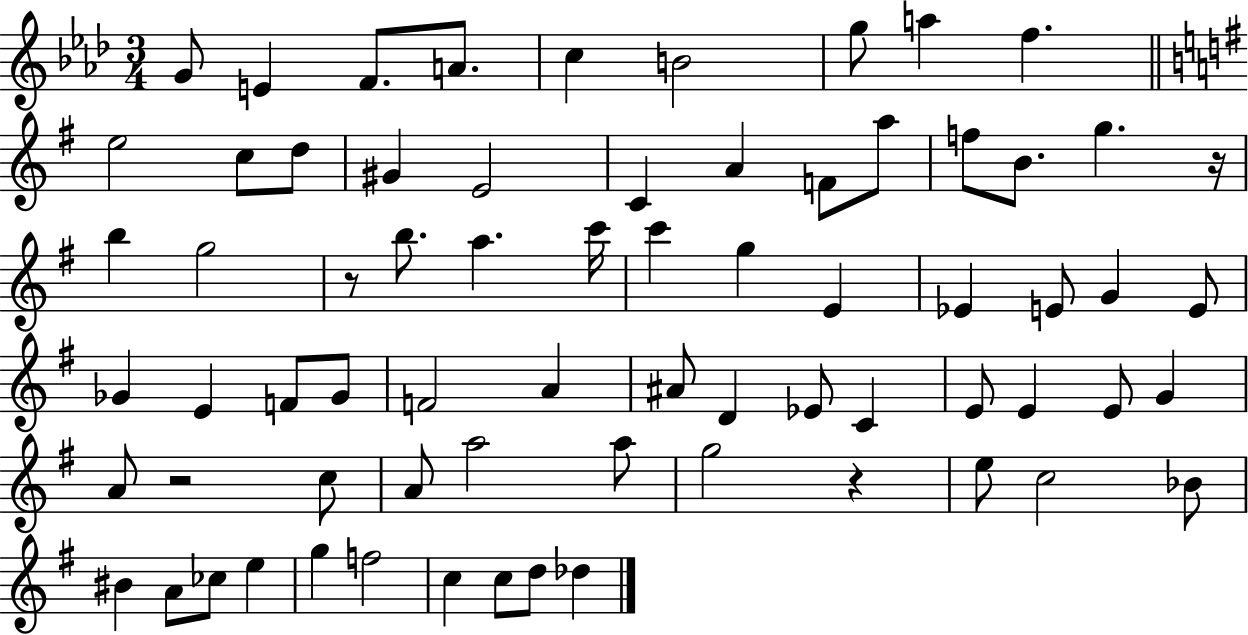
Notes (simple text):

G4/e E4/q F4/e. A4/e. C5/q B4/h G5/e A5/q F5/q. E5/h C5/e D5/e G#4/q E4/h C4/q A4/q F4/e A5/e F5/e B4/e. G5/q. R/s B5/q G5/h R/e B5/e. A5/q. C6/s C6/q G5/q E4/q Eb4/q E4/e G4/q E4/e Gb4/q E4/q F4/e Gb4/e F4/h A4/q A#4/e D4/q Eb4/e C4/q E4/e E4/q E4/e G4/q A4/e R/h C5/e A4/e A5/h A5/e G5/h R/q E5/e C5/h Bb4/e B#4/q A4/e Cb5/e E5/q G5/q F5/h C5/q C5/e D5/e Db5/q